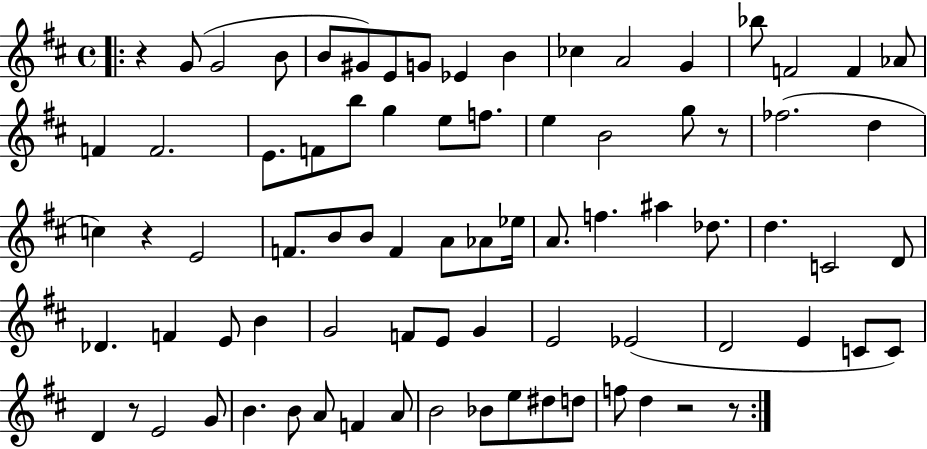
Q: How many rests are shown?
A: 6